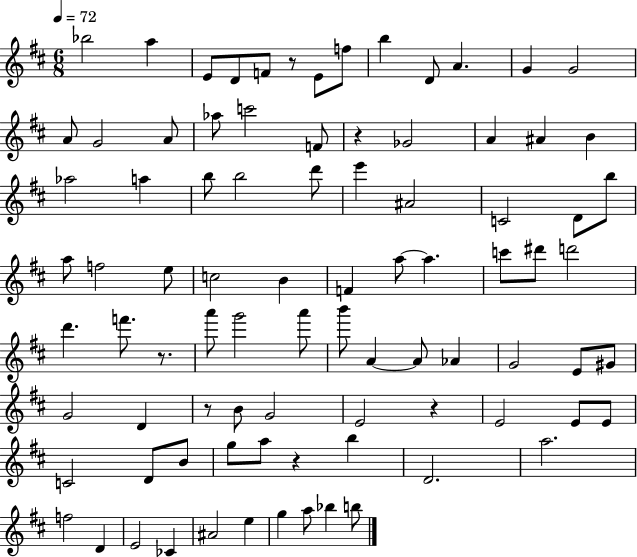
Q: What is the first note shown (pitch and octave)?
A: Bb5